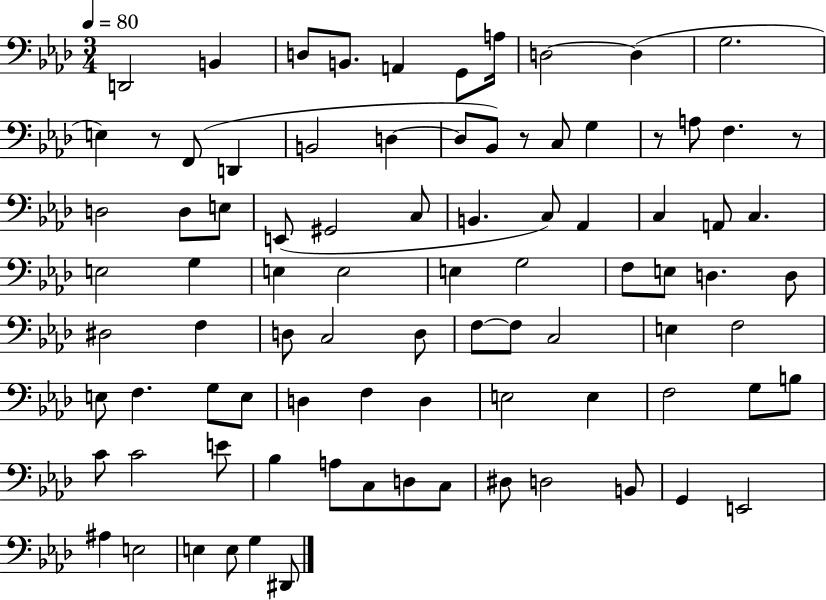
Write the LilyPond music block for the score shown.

{
  \clef bass
  \numericTimeSignature
  \time 3/4
  \key aes \major
  \tempo 4 = 80
  d,2 b,4 | d8 b,8. a,4 g,8 a16 | d2~ d4( | g2. | \break e4) r8 f,8( d,4 | b,2 d4~ | d8 bes,8) r8 c8 g4 | r8 a8 f4. r8 | \break d2 d8 e8 | e,8( gis,2 c8 | b,4. c8) aes,4 | c4 a,8 c4. | \break e2 g4 | e4 e2 | e4 g2 | f8 e8 d4. d8 | \break dis2 f4 | d8 c2 d8 | f8~ f8 c2 | e4 f2 | \break e8 f4. g8 e8 | d4 f4 d4 | e2 e4 | f2 g8 b8 | \break c'8 c'2 e'8 | bes4 a8 c8 d8 c8 | dis8 d2 b,8 | g,4 e,2 | \break ais4 e2 | e4 e8 g4 dis,8 | \bar "|."
}